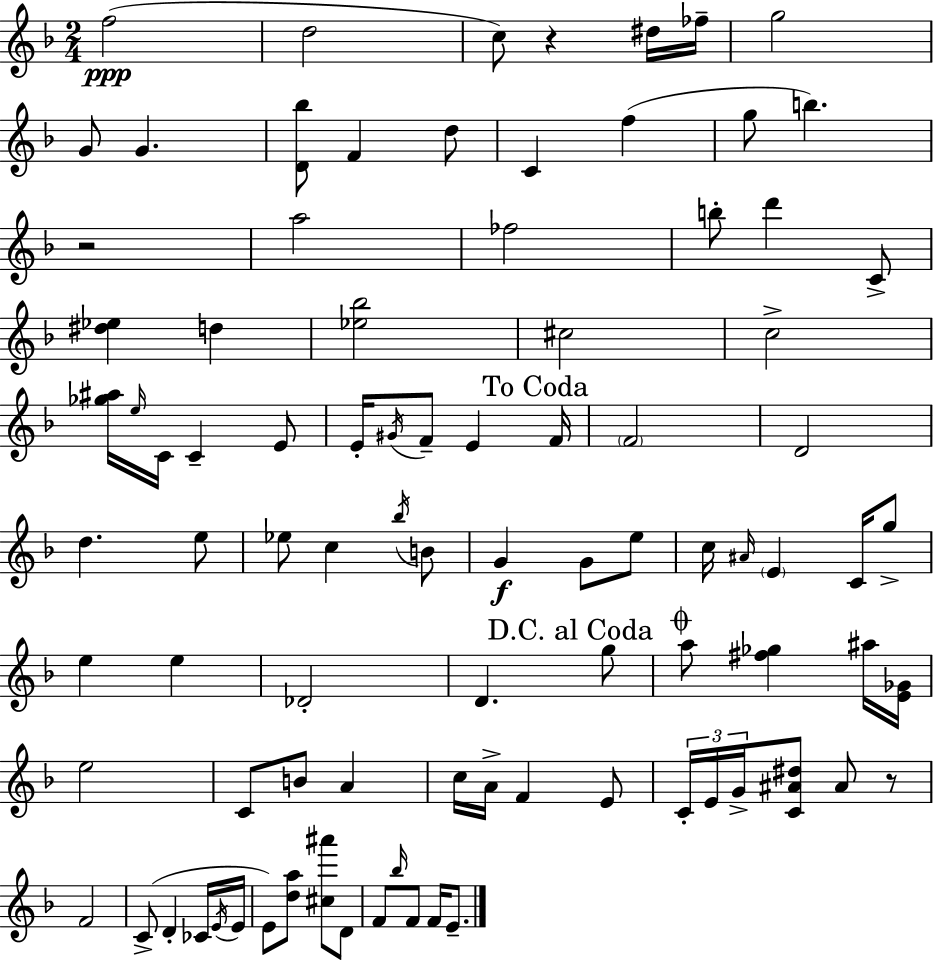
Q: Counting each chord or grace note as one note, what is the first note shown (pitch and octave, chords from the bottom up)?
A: F5